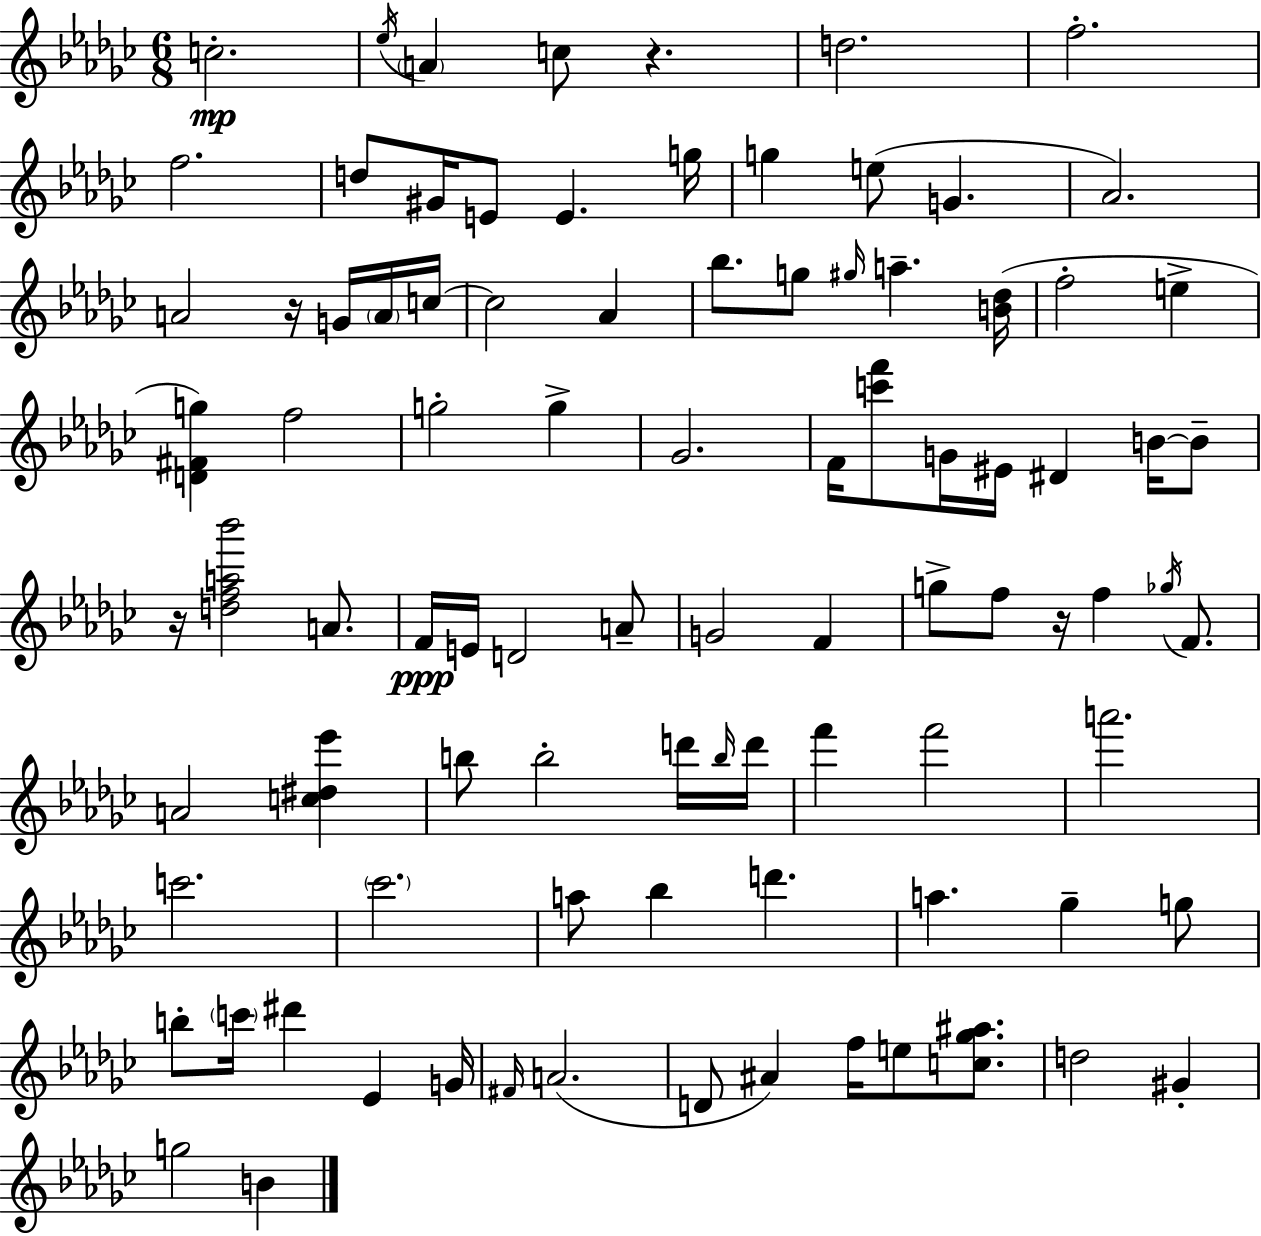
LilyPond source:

{
  \clef treble
  \numericTimeSignature
  \time 6/8
  \key ees \minor
  c''2.-.\mp | \acciaccatura { ees''16 } \parenthesize a'4 c''8 r4. | d''2. | f''2.-. | \break f''2. | d''8 gis'16 e'8 e'4. g''16 | g''4 e''8( g'4. | aes'2.) | \break a'2 r16 g'16 \parenthesize a'16 c''16~ | c''2 aes'4 | bes''8. g''8 \grace { gis''16 } a''4.-- <b' des''>16( | f''2-. e''4-> | \break <d' fis' g''>4) f''2 | g''2-. g''4-> | ges'2. | f'16 <c''' f'''>8 g'16 eis'16 dis'4 b'16~ b'8-- | \break r16 <d'' f'' a'' bes'''>2 a'8. | f'16\ppp e'16 d'2 a'8-- | g'2 f'4 | g''8-> f''8 r16 f''4 \acciaccatura { ges''16 } f'8. | \break a'2 <c'' dis'' ees'''>4 | b''8 b''2-. d'''16 \grace { b''16 } d'''16 | f'''4 f'''2 | a'''2. | \break c'''2. | \parenthesize ces'''2. | a''8 bes''4 d'''4. | a''4. ges''4-- g''8 | \break b''8-. \parenthesize c'''16 dis'''4 ees'4 g'16 | \grace { fis'16 }( a'2. | d'8 ais'4) f''16 e''8 <c'' ges'' ais''>8. | d''2 gis'4-. | \break g''2 b'4 | \bar "|."
}